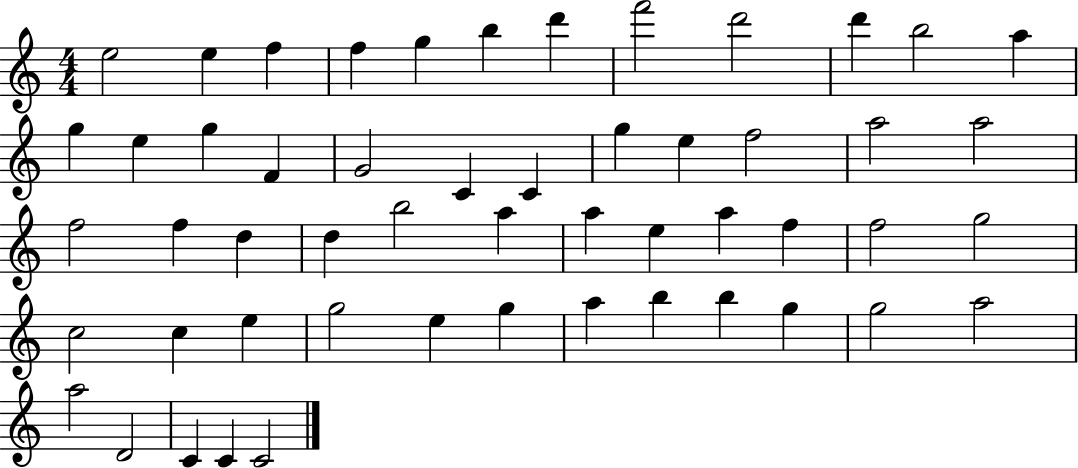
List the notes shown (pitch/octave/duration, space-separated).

E5/h E5/q F5/q F5/q G5/q B5/q D6/q F6/h D6/h D6/q B5/h A5/q G5/q E5/q G5/q F4/q G4/h C4/q C4/q G5/q E5/q F5/h A5/h A5/h F5/h F5/q D5/q D5/q B5/h A5/q A5/q E5/q A5/q F5/q F5/h G5/h C5/h C5/q E5/q G5/h E5/q G5/q A5/q B5/q B5/q G5/q G5/h A5/h A5/h D4/h C4/q C4/q C4/h